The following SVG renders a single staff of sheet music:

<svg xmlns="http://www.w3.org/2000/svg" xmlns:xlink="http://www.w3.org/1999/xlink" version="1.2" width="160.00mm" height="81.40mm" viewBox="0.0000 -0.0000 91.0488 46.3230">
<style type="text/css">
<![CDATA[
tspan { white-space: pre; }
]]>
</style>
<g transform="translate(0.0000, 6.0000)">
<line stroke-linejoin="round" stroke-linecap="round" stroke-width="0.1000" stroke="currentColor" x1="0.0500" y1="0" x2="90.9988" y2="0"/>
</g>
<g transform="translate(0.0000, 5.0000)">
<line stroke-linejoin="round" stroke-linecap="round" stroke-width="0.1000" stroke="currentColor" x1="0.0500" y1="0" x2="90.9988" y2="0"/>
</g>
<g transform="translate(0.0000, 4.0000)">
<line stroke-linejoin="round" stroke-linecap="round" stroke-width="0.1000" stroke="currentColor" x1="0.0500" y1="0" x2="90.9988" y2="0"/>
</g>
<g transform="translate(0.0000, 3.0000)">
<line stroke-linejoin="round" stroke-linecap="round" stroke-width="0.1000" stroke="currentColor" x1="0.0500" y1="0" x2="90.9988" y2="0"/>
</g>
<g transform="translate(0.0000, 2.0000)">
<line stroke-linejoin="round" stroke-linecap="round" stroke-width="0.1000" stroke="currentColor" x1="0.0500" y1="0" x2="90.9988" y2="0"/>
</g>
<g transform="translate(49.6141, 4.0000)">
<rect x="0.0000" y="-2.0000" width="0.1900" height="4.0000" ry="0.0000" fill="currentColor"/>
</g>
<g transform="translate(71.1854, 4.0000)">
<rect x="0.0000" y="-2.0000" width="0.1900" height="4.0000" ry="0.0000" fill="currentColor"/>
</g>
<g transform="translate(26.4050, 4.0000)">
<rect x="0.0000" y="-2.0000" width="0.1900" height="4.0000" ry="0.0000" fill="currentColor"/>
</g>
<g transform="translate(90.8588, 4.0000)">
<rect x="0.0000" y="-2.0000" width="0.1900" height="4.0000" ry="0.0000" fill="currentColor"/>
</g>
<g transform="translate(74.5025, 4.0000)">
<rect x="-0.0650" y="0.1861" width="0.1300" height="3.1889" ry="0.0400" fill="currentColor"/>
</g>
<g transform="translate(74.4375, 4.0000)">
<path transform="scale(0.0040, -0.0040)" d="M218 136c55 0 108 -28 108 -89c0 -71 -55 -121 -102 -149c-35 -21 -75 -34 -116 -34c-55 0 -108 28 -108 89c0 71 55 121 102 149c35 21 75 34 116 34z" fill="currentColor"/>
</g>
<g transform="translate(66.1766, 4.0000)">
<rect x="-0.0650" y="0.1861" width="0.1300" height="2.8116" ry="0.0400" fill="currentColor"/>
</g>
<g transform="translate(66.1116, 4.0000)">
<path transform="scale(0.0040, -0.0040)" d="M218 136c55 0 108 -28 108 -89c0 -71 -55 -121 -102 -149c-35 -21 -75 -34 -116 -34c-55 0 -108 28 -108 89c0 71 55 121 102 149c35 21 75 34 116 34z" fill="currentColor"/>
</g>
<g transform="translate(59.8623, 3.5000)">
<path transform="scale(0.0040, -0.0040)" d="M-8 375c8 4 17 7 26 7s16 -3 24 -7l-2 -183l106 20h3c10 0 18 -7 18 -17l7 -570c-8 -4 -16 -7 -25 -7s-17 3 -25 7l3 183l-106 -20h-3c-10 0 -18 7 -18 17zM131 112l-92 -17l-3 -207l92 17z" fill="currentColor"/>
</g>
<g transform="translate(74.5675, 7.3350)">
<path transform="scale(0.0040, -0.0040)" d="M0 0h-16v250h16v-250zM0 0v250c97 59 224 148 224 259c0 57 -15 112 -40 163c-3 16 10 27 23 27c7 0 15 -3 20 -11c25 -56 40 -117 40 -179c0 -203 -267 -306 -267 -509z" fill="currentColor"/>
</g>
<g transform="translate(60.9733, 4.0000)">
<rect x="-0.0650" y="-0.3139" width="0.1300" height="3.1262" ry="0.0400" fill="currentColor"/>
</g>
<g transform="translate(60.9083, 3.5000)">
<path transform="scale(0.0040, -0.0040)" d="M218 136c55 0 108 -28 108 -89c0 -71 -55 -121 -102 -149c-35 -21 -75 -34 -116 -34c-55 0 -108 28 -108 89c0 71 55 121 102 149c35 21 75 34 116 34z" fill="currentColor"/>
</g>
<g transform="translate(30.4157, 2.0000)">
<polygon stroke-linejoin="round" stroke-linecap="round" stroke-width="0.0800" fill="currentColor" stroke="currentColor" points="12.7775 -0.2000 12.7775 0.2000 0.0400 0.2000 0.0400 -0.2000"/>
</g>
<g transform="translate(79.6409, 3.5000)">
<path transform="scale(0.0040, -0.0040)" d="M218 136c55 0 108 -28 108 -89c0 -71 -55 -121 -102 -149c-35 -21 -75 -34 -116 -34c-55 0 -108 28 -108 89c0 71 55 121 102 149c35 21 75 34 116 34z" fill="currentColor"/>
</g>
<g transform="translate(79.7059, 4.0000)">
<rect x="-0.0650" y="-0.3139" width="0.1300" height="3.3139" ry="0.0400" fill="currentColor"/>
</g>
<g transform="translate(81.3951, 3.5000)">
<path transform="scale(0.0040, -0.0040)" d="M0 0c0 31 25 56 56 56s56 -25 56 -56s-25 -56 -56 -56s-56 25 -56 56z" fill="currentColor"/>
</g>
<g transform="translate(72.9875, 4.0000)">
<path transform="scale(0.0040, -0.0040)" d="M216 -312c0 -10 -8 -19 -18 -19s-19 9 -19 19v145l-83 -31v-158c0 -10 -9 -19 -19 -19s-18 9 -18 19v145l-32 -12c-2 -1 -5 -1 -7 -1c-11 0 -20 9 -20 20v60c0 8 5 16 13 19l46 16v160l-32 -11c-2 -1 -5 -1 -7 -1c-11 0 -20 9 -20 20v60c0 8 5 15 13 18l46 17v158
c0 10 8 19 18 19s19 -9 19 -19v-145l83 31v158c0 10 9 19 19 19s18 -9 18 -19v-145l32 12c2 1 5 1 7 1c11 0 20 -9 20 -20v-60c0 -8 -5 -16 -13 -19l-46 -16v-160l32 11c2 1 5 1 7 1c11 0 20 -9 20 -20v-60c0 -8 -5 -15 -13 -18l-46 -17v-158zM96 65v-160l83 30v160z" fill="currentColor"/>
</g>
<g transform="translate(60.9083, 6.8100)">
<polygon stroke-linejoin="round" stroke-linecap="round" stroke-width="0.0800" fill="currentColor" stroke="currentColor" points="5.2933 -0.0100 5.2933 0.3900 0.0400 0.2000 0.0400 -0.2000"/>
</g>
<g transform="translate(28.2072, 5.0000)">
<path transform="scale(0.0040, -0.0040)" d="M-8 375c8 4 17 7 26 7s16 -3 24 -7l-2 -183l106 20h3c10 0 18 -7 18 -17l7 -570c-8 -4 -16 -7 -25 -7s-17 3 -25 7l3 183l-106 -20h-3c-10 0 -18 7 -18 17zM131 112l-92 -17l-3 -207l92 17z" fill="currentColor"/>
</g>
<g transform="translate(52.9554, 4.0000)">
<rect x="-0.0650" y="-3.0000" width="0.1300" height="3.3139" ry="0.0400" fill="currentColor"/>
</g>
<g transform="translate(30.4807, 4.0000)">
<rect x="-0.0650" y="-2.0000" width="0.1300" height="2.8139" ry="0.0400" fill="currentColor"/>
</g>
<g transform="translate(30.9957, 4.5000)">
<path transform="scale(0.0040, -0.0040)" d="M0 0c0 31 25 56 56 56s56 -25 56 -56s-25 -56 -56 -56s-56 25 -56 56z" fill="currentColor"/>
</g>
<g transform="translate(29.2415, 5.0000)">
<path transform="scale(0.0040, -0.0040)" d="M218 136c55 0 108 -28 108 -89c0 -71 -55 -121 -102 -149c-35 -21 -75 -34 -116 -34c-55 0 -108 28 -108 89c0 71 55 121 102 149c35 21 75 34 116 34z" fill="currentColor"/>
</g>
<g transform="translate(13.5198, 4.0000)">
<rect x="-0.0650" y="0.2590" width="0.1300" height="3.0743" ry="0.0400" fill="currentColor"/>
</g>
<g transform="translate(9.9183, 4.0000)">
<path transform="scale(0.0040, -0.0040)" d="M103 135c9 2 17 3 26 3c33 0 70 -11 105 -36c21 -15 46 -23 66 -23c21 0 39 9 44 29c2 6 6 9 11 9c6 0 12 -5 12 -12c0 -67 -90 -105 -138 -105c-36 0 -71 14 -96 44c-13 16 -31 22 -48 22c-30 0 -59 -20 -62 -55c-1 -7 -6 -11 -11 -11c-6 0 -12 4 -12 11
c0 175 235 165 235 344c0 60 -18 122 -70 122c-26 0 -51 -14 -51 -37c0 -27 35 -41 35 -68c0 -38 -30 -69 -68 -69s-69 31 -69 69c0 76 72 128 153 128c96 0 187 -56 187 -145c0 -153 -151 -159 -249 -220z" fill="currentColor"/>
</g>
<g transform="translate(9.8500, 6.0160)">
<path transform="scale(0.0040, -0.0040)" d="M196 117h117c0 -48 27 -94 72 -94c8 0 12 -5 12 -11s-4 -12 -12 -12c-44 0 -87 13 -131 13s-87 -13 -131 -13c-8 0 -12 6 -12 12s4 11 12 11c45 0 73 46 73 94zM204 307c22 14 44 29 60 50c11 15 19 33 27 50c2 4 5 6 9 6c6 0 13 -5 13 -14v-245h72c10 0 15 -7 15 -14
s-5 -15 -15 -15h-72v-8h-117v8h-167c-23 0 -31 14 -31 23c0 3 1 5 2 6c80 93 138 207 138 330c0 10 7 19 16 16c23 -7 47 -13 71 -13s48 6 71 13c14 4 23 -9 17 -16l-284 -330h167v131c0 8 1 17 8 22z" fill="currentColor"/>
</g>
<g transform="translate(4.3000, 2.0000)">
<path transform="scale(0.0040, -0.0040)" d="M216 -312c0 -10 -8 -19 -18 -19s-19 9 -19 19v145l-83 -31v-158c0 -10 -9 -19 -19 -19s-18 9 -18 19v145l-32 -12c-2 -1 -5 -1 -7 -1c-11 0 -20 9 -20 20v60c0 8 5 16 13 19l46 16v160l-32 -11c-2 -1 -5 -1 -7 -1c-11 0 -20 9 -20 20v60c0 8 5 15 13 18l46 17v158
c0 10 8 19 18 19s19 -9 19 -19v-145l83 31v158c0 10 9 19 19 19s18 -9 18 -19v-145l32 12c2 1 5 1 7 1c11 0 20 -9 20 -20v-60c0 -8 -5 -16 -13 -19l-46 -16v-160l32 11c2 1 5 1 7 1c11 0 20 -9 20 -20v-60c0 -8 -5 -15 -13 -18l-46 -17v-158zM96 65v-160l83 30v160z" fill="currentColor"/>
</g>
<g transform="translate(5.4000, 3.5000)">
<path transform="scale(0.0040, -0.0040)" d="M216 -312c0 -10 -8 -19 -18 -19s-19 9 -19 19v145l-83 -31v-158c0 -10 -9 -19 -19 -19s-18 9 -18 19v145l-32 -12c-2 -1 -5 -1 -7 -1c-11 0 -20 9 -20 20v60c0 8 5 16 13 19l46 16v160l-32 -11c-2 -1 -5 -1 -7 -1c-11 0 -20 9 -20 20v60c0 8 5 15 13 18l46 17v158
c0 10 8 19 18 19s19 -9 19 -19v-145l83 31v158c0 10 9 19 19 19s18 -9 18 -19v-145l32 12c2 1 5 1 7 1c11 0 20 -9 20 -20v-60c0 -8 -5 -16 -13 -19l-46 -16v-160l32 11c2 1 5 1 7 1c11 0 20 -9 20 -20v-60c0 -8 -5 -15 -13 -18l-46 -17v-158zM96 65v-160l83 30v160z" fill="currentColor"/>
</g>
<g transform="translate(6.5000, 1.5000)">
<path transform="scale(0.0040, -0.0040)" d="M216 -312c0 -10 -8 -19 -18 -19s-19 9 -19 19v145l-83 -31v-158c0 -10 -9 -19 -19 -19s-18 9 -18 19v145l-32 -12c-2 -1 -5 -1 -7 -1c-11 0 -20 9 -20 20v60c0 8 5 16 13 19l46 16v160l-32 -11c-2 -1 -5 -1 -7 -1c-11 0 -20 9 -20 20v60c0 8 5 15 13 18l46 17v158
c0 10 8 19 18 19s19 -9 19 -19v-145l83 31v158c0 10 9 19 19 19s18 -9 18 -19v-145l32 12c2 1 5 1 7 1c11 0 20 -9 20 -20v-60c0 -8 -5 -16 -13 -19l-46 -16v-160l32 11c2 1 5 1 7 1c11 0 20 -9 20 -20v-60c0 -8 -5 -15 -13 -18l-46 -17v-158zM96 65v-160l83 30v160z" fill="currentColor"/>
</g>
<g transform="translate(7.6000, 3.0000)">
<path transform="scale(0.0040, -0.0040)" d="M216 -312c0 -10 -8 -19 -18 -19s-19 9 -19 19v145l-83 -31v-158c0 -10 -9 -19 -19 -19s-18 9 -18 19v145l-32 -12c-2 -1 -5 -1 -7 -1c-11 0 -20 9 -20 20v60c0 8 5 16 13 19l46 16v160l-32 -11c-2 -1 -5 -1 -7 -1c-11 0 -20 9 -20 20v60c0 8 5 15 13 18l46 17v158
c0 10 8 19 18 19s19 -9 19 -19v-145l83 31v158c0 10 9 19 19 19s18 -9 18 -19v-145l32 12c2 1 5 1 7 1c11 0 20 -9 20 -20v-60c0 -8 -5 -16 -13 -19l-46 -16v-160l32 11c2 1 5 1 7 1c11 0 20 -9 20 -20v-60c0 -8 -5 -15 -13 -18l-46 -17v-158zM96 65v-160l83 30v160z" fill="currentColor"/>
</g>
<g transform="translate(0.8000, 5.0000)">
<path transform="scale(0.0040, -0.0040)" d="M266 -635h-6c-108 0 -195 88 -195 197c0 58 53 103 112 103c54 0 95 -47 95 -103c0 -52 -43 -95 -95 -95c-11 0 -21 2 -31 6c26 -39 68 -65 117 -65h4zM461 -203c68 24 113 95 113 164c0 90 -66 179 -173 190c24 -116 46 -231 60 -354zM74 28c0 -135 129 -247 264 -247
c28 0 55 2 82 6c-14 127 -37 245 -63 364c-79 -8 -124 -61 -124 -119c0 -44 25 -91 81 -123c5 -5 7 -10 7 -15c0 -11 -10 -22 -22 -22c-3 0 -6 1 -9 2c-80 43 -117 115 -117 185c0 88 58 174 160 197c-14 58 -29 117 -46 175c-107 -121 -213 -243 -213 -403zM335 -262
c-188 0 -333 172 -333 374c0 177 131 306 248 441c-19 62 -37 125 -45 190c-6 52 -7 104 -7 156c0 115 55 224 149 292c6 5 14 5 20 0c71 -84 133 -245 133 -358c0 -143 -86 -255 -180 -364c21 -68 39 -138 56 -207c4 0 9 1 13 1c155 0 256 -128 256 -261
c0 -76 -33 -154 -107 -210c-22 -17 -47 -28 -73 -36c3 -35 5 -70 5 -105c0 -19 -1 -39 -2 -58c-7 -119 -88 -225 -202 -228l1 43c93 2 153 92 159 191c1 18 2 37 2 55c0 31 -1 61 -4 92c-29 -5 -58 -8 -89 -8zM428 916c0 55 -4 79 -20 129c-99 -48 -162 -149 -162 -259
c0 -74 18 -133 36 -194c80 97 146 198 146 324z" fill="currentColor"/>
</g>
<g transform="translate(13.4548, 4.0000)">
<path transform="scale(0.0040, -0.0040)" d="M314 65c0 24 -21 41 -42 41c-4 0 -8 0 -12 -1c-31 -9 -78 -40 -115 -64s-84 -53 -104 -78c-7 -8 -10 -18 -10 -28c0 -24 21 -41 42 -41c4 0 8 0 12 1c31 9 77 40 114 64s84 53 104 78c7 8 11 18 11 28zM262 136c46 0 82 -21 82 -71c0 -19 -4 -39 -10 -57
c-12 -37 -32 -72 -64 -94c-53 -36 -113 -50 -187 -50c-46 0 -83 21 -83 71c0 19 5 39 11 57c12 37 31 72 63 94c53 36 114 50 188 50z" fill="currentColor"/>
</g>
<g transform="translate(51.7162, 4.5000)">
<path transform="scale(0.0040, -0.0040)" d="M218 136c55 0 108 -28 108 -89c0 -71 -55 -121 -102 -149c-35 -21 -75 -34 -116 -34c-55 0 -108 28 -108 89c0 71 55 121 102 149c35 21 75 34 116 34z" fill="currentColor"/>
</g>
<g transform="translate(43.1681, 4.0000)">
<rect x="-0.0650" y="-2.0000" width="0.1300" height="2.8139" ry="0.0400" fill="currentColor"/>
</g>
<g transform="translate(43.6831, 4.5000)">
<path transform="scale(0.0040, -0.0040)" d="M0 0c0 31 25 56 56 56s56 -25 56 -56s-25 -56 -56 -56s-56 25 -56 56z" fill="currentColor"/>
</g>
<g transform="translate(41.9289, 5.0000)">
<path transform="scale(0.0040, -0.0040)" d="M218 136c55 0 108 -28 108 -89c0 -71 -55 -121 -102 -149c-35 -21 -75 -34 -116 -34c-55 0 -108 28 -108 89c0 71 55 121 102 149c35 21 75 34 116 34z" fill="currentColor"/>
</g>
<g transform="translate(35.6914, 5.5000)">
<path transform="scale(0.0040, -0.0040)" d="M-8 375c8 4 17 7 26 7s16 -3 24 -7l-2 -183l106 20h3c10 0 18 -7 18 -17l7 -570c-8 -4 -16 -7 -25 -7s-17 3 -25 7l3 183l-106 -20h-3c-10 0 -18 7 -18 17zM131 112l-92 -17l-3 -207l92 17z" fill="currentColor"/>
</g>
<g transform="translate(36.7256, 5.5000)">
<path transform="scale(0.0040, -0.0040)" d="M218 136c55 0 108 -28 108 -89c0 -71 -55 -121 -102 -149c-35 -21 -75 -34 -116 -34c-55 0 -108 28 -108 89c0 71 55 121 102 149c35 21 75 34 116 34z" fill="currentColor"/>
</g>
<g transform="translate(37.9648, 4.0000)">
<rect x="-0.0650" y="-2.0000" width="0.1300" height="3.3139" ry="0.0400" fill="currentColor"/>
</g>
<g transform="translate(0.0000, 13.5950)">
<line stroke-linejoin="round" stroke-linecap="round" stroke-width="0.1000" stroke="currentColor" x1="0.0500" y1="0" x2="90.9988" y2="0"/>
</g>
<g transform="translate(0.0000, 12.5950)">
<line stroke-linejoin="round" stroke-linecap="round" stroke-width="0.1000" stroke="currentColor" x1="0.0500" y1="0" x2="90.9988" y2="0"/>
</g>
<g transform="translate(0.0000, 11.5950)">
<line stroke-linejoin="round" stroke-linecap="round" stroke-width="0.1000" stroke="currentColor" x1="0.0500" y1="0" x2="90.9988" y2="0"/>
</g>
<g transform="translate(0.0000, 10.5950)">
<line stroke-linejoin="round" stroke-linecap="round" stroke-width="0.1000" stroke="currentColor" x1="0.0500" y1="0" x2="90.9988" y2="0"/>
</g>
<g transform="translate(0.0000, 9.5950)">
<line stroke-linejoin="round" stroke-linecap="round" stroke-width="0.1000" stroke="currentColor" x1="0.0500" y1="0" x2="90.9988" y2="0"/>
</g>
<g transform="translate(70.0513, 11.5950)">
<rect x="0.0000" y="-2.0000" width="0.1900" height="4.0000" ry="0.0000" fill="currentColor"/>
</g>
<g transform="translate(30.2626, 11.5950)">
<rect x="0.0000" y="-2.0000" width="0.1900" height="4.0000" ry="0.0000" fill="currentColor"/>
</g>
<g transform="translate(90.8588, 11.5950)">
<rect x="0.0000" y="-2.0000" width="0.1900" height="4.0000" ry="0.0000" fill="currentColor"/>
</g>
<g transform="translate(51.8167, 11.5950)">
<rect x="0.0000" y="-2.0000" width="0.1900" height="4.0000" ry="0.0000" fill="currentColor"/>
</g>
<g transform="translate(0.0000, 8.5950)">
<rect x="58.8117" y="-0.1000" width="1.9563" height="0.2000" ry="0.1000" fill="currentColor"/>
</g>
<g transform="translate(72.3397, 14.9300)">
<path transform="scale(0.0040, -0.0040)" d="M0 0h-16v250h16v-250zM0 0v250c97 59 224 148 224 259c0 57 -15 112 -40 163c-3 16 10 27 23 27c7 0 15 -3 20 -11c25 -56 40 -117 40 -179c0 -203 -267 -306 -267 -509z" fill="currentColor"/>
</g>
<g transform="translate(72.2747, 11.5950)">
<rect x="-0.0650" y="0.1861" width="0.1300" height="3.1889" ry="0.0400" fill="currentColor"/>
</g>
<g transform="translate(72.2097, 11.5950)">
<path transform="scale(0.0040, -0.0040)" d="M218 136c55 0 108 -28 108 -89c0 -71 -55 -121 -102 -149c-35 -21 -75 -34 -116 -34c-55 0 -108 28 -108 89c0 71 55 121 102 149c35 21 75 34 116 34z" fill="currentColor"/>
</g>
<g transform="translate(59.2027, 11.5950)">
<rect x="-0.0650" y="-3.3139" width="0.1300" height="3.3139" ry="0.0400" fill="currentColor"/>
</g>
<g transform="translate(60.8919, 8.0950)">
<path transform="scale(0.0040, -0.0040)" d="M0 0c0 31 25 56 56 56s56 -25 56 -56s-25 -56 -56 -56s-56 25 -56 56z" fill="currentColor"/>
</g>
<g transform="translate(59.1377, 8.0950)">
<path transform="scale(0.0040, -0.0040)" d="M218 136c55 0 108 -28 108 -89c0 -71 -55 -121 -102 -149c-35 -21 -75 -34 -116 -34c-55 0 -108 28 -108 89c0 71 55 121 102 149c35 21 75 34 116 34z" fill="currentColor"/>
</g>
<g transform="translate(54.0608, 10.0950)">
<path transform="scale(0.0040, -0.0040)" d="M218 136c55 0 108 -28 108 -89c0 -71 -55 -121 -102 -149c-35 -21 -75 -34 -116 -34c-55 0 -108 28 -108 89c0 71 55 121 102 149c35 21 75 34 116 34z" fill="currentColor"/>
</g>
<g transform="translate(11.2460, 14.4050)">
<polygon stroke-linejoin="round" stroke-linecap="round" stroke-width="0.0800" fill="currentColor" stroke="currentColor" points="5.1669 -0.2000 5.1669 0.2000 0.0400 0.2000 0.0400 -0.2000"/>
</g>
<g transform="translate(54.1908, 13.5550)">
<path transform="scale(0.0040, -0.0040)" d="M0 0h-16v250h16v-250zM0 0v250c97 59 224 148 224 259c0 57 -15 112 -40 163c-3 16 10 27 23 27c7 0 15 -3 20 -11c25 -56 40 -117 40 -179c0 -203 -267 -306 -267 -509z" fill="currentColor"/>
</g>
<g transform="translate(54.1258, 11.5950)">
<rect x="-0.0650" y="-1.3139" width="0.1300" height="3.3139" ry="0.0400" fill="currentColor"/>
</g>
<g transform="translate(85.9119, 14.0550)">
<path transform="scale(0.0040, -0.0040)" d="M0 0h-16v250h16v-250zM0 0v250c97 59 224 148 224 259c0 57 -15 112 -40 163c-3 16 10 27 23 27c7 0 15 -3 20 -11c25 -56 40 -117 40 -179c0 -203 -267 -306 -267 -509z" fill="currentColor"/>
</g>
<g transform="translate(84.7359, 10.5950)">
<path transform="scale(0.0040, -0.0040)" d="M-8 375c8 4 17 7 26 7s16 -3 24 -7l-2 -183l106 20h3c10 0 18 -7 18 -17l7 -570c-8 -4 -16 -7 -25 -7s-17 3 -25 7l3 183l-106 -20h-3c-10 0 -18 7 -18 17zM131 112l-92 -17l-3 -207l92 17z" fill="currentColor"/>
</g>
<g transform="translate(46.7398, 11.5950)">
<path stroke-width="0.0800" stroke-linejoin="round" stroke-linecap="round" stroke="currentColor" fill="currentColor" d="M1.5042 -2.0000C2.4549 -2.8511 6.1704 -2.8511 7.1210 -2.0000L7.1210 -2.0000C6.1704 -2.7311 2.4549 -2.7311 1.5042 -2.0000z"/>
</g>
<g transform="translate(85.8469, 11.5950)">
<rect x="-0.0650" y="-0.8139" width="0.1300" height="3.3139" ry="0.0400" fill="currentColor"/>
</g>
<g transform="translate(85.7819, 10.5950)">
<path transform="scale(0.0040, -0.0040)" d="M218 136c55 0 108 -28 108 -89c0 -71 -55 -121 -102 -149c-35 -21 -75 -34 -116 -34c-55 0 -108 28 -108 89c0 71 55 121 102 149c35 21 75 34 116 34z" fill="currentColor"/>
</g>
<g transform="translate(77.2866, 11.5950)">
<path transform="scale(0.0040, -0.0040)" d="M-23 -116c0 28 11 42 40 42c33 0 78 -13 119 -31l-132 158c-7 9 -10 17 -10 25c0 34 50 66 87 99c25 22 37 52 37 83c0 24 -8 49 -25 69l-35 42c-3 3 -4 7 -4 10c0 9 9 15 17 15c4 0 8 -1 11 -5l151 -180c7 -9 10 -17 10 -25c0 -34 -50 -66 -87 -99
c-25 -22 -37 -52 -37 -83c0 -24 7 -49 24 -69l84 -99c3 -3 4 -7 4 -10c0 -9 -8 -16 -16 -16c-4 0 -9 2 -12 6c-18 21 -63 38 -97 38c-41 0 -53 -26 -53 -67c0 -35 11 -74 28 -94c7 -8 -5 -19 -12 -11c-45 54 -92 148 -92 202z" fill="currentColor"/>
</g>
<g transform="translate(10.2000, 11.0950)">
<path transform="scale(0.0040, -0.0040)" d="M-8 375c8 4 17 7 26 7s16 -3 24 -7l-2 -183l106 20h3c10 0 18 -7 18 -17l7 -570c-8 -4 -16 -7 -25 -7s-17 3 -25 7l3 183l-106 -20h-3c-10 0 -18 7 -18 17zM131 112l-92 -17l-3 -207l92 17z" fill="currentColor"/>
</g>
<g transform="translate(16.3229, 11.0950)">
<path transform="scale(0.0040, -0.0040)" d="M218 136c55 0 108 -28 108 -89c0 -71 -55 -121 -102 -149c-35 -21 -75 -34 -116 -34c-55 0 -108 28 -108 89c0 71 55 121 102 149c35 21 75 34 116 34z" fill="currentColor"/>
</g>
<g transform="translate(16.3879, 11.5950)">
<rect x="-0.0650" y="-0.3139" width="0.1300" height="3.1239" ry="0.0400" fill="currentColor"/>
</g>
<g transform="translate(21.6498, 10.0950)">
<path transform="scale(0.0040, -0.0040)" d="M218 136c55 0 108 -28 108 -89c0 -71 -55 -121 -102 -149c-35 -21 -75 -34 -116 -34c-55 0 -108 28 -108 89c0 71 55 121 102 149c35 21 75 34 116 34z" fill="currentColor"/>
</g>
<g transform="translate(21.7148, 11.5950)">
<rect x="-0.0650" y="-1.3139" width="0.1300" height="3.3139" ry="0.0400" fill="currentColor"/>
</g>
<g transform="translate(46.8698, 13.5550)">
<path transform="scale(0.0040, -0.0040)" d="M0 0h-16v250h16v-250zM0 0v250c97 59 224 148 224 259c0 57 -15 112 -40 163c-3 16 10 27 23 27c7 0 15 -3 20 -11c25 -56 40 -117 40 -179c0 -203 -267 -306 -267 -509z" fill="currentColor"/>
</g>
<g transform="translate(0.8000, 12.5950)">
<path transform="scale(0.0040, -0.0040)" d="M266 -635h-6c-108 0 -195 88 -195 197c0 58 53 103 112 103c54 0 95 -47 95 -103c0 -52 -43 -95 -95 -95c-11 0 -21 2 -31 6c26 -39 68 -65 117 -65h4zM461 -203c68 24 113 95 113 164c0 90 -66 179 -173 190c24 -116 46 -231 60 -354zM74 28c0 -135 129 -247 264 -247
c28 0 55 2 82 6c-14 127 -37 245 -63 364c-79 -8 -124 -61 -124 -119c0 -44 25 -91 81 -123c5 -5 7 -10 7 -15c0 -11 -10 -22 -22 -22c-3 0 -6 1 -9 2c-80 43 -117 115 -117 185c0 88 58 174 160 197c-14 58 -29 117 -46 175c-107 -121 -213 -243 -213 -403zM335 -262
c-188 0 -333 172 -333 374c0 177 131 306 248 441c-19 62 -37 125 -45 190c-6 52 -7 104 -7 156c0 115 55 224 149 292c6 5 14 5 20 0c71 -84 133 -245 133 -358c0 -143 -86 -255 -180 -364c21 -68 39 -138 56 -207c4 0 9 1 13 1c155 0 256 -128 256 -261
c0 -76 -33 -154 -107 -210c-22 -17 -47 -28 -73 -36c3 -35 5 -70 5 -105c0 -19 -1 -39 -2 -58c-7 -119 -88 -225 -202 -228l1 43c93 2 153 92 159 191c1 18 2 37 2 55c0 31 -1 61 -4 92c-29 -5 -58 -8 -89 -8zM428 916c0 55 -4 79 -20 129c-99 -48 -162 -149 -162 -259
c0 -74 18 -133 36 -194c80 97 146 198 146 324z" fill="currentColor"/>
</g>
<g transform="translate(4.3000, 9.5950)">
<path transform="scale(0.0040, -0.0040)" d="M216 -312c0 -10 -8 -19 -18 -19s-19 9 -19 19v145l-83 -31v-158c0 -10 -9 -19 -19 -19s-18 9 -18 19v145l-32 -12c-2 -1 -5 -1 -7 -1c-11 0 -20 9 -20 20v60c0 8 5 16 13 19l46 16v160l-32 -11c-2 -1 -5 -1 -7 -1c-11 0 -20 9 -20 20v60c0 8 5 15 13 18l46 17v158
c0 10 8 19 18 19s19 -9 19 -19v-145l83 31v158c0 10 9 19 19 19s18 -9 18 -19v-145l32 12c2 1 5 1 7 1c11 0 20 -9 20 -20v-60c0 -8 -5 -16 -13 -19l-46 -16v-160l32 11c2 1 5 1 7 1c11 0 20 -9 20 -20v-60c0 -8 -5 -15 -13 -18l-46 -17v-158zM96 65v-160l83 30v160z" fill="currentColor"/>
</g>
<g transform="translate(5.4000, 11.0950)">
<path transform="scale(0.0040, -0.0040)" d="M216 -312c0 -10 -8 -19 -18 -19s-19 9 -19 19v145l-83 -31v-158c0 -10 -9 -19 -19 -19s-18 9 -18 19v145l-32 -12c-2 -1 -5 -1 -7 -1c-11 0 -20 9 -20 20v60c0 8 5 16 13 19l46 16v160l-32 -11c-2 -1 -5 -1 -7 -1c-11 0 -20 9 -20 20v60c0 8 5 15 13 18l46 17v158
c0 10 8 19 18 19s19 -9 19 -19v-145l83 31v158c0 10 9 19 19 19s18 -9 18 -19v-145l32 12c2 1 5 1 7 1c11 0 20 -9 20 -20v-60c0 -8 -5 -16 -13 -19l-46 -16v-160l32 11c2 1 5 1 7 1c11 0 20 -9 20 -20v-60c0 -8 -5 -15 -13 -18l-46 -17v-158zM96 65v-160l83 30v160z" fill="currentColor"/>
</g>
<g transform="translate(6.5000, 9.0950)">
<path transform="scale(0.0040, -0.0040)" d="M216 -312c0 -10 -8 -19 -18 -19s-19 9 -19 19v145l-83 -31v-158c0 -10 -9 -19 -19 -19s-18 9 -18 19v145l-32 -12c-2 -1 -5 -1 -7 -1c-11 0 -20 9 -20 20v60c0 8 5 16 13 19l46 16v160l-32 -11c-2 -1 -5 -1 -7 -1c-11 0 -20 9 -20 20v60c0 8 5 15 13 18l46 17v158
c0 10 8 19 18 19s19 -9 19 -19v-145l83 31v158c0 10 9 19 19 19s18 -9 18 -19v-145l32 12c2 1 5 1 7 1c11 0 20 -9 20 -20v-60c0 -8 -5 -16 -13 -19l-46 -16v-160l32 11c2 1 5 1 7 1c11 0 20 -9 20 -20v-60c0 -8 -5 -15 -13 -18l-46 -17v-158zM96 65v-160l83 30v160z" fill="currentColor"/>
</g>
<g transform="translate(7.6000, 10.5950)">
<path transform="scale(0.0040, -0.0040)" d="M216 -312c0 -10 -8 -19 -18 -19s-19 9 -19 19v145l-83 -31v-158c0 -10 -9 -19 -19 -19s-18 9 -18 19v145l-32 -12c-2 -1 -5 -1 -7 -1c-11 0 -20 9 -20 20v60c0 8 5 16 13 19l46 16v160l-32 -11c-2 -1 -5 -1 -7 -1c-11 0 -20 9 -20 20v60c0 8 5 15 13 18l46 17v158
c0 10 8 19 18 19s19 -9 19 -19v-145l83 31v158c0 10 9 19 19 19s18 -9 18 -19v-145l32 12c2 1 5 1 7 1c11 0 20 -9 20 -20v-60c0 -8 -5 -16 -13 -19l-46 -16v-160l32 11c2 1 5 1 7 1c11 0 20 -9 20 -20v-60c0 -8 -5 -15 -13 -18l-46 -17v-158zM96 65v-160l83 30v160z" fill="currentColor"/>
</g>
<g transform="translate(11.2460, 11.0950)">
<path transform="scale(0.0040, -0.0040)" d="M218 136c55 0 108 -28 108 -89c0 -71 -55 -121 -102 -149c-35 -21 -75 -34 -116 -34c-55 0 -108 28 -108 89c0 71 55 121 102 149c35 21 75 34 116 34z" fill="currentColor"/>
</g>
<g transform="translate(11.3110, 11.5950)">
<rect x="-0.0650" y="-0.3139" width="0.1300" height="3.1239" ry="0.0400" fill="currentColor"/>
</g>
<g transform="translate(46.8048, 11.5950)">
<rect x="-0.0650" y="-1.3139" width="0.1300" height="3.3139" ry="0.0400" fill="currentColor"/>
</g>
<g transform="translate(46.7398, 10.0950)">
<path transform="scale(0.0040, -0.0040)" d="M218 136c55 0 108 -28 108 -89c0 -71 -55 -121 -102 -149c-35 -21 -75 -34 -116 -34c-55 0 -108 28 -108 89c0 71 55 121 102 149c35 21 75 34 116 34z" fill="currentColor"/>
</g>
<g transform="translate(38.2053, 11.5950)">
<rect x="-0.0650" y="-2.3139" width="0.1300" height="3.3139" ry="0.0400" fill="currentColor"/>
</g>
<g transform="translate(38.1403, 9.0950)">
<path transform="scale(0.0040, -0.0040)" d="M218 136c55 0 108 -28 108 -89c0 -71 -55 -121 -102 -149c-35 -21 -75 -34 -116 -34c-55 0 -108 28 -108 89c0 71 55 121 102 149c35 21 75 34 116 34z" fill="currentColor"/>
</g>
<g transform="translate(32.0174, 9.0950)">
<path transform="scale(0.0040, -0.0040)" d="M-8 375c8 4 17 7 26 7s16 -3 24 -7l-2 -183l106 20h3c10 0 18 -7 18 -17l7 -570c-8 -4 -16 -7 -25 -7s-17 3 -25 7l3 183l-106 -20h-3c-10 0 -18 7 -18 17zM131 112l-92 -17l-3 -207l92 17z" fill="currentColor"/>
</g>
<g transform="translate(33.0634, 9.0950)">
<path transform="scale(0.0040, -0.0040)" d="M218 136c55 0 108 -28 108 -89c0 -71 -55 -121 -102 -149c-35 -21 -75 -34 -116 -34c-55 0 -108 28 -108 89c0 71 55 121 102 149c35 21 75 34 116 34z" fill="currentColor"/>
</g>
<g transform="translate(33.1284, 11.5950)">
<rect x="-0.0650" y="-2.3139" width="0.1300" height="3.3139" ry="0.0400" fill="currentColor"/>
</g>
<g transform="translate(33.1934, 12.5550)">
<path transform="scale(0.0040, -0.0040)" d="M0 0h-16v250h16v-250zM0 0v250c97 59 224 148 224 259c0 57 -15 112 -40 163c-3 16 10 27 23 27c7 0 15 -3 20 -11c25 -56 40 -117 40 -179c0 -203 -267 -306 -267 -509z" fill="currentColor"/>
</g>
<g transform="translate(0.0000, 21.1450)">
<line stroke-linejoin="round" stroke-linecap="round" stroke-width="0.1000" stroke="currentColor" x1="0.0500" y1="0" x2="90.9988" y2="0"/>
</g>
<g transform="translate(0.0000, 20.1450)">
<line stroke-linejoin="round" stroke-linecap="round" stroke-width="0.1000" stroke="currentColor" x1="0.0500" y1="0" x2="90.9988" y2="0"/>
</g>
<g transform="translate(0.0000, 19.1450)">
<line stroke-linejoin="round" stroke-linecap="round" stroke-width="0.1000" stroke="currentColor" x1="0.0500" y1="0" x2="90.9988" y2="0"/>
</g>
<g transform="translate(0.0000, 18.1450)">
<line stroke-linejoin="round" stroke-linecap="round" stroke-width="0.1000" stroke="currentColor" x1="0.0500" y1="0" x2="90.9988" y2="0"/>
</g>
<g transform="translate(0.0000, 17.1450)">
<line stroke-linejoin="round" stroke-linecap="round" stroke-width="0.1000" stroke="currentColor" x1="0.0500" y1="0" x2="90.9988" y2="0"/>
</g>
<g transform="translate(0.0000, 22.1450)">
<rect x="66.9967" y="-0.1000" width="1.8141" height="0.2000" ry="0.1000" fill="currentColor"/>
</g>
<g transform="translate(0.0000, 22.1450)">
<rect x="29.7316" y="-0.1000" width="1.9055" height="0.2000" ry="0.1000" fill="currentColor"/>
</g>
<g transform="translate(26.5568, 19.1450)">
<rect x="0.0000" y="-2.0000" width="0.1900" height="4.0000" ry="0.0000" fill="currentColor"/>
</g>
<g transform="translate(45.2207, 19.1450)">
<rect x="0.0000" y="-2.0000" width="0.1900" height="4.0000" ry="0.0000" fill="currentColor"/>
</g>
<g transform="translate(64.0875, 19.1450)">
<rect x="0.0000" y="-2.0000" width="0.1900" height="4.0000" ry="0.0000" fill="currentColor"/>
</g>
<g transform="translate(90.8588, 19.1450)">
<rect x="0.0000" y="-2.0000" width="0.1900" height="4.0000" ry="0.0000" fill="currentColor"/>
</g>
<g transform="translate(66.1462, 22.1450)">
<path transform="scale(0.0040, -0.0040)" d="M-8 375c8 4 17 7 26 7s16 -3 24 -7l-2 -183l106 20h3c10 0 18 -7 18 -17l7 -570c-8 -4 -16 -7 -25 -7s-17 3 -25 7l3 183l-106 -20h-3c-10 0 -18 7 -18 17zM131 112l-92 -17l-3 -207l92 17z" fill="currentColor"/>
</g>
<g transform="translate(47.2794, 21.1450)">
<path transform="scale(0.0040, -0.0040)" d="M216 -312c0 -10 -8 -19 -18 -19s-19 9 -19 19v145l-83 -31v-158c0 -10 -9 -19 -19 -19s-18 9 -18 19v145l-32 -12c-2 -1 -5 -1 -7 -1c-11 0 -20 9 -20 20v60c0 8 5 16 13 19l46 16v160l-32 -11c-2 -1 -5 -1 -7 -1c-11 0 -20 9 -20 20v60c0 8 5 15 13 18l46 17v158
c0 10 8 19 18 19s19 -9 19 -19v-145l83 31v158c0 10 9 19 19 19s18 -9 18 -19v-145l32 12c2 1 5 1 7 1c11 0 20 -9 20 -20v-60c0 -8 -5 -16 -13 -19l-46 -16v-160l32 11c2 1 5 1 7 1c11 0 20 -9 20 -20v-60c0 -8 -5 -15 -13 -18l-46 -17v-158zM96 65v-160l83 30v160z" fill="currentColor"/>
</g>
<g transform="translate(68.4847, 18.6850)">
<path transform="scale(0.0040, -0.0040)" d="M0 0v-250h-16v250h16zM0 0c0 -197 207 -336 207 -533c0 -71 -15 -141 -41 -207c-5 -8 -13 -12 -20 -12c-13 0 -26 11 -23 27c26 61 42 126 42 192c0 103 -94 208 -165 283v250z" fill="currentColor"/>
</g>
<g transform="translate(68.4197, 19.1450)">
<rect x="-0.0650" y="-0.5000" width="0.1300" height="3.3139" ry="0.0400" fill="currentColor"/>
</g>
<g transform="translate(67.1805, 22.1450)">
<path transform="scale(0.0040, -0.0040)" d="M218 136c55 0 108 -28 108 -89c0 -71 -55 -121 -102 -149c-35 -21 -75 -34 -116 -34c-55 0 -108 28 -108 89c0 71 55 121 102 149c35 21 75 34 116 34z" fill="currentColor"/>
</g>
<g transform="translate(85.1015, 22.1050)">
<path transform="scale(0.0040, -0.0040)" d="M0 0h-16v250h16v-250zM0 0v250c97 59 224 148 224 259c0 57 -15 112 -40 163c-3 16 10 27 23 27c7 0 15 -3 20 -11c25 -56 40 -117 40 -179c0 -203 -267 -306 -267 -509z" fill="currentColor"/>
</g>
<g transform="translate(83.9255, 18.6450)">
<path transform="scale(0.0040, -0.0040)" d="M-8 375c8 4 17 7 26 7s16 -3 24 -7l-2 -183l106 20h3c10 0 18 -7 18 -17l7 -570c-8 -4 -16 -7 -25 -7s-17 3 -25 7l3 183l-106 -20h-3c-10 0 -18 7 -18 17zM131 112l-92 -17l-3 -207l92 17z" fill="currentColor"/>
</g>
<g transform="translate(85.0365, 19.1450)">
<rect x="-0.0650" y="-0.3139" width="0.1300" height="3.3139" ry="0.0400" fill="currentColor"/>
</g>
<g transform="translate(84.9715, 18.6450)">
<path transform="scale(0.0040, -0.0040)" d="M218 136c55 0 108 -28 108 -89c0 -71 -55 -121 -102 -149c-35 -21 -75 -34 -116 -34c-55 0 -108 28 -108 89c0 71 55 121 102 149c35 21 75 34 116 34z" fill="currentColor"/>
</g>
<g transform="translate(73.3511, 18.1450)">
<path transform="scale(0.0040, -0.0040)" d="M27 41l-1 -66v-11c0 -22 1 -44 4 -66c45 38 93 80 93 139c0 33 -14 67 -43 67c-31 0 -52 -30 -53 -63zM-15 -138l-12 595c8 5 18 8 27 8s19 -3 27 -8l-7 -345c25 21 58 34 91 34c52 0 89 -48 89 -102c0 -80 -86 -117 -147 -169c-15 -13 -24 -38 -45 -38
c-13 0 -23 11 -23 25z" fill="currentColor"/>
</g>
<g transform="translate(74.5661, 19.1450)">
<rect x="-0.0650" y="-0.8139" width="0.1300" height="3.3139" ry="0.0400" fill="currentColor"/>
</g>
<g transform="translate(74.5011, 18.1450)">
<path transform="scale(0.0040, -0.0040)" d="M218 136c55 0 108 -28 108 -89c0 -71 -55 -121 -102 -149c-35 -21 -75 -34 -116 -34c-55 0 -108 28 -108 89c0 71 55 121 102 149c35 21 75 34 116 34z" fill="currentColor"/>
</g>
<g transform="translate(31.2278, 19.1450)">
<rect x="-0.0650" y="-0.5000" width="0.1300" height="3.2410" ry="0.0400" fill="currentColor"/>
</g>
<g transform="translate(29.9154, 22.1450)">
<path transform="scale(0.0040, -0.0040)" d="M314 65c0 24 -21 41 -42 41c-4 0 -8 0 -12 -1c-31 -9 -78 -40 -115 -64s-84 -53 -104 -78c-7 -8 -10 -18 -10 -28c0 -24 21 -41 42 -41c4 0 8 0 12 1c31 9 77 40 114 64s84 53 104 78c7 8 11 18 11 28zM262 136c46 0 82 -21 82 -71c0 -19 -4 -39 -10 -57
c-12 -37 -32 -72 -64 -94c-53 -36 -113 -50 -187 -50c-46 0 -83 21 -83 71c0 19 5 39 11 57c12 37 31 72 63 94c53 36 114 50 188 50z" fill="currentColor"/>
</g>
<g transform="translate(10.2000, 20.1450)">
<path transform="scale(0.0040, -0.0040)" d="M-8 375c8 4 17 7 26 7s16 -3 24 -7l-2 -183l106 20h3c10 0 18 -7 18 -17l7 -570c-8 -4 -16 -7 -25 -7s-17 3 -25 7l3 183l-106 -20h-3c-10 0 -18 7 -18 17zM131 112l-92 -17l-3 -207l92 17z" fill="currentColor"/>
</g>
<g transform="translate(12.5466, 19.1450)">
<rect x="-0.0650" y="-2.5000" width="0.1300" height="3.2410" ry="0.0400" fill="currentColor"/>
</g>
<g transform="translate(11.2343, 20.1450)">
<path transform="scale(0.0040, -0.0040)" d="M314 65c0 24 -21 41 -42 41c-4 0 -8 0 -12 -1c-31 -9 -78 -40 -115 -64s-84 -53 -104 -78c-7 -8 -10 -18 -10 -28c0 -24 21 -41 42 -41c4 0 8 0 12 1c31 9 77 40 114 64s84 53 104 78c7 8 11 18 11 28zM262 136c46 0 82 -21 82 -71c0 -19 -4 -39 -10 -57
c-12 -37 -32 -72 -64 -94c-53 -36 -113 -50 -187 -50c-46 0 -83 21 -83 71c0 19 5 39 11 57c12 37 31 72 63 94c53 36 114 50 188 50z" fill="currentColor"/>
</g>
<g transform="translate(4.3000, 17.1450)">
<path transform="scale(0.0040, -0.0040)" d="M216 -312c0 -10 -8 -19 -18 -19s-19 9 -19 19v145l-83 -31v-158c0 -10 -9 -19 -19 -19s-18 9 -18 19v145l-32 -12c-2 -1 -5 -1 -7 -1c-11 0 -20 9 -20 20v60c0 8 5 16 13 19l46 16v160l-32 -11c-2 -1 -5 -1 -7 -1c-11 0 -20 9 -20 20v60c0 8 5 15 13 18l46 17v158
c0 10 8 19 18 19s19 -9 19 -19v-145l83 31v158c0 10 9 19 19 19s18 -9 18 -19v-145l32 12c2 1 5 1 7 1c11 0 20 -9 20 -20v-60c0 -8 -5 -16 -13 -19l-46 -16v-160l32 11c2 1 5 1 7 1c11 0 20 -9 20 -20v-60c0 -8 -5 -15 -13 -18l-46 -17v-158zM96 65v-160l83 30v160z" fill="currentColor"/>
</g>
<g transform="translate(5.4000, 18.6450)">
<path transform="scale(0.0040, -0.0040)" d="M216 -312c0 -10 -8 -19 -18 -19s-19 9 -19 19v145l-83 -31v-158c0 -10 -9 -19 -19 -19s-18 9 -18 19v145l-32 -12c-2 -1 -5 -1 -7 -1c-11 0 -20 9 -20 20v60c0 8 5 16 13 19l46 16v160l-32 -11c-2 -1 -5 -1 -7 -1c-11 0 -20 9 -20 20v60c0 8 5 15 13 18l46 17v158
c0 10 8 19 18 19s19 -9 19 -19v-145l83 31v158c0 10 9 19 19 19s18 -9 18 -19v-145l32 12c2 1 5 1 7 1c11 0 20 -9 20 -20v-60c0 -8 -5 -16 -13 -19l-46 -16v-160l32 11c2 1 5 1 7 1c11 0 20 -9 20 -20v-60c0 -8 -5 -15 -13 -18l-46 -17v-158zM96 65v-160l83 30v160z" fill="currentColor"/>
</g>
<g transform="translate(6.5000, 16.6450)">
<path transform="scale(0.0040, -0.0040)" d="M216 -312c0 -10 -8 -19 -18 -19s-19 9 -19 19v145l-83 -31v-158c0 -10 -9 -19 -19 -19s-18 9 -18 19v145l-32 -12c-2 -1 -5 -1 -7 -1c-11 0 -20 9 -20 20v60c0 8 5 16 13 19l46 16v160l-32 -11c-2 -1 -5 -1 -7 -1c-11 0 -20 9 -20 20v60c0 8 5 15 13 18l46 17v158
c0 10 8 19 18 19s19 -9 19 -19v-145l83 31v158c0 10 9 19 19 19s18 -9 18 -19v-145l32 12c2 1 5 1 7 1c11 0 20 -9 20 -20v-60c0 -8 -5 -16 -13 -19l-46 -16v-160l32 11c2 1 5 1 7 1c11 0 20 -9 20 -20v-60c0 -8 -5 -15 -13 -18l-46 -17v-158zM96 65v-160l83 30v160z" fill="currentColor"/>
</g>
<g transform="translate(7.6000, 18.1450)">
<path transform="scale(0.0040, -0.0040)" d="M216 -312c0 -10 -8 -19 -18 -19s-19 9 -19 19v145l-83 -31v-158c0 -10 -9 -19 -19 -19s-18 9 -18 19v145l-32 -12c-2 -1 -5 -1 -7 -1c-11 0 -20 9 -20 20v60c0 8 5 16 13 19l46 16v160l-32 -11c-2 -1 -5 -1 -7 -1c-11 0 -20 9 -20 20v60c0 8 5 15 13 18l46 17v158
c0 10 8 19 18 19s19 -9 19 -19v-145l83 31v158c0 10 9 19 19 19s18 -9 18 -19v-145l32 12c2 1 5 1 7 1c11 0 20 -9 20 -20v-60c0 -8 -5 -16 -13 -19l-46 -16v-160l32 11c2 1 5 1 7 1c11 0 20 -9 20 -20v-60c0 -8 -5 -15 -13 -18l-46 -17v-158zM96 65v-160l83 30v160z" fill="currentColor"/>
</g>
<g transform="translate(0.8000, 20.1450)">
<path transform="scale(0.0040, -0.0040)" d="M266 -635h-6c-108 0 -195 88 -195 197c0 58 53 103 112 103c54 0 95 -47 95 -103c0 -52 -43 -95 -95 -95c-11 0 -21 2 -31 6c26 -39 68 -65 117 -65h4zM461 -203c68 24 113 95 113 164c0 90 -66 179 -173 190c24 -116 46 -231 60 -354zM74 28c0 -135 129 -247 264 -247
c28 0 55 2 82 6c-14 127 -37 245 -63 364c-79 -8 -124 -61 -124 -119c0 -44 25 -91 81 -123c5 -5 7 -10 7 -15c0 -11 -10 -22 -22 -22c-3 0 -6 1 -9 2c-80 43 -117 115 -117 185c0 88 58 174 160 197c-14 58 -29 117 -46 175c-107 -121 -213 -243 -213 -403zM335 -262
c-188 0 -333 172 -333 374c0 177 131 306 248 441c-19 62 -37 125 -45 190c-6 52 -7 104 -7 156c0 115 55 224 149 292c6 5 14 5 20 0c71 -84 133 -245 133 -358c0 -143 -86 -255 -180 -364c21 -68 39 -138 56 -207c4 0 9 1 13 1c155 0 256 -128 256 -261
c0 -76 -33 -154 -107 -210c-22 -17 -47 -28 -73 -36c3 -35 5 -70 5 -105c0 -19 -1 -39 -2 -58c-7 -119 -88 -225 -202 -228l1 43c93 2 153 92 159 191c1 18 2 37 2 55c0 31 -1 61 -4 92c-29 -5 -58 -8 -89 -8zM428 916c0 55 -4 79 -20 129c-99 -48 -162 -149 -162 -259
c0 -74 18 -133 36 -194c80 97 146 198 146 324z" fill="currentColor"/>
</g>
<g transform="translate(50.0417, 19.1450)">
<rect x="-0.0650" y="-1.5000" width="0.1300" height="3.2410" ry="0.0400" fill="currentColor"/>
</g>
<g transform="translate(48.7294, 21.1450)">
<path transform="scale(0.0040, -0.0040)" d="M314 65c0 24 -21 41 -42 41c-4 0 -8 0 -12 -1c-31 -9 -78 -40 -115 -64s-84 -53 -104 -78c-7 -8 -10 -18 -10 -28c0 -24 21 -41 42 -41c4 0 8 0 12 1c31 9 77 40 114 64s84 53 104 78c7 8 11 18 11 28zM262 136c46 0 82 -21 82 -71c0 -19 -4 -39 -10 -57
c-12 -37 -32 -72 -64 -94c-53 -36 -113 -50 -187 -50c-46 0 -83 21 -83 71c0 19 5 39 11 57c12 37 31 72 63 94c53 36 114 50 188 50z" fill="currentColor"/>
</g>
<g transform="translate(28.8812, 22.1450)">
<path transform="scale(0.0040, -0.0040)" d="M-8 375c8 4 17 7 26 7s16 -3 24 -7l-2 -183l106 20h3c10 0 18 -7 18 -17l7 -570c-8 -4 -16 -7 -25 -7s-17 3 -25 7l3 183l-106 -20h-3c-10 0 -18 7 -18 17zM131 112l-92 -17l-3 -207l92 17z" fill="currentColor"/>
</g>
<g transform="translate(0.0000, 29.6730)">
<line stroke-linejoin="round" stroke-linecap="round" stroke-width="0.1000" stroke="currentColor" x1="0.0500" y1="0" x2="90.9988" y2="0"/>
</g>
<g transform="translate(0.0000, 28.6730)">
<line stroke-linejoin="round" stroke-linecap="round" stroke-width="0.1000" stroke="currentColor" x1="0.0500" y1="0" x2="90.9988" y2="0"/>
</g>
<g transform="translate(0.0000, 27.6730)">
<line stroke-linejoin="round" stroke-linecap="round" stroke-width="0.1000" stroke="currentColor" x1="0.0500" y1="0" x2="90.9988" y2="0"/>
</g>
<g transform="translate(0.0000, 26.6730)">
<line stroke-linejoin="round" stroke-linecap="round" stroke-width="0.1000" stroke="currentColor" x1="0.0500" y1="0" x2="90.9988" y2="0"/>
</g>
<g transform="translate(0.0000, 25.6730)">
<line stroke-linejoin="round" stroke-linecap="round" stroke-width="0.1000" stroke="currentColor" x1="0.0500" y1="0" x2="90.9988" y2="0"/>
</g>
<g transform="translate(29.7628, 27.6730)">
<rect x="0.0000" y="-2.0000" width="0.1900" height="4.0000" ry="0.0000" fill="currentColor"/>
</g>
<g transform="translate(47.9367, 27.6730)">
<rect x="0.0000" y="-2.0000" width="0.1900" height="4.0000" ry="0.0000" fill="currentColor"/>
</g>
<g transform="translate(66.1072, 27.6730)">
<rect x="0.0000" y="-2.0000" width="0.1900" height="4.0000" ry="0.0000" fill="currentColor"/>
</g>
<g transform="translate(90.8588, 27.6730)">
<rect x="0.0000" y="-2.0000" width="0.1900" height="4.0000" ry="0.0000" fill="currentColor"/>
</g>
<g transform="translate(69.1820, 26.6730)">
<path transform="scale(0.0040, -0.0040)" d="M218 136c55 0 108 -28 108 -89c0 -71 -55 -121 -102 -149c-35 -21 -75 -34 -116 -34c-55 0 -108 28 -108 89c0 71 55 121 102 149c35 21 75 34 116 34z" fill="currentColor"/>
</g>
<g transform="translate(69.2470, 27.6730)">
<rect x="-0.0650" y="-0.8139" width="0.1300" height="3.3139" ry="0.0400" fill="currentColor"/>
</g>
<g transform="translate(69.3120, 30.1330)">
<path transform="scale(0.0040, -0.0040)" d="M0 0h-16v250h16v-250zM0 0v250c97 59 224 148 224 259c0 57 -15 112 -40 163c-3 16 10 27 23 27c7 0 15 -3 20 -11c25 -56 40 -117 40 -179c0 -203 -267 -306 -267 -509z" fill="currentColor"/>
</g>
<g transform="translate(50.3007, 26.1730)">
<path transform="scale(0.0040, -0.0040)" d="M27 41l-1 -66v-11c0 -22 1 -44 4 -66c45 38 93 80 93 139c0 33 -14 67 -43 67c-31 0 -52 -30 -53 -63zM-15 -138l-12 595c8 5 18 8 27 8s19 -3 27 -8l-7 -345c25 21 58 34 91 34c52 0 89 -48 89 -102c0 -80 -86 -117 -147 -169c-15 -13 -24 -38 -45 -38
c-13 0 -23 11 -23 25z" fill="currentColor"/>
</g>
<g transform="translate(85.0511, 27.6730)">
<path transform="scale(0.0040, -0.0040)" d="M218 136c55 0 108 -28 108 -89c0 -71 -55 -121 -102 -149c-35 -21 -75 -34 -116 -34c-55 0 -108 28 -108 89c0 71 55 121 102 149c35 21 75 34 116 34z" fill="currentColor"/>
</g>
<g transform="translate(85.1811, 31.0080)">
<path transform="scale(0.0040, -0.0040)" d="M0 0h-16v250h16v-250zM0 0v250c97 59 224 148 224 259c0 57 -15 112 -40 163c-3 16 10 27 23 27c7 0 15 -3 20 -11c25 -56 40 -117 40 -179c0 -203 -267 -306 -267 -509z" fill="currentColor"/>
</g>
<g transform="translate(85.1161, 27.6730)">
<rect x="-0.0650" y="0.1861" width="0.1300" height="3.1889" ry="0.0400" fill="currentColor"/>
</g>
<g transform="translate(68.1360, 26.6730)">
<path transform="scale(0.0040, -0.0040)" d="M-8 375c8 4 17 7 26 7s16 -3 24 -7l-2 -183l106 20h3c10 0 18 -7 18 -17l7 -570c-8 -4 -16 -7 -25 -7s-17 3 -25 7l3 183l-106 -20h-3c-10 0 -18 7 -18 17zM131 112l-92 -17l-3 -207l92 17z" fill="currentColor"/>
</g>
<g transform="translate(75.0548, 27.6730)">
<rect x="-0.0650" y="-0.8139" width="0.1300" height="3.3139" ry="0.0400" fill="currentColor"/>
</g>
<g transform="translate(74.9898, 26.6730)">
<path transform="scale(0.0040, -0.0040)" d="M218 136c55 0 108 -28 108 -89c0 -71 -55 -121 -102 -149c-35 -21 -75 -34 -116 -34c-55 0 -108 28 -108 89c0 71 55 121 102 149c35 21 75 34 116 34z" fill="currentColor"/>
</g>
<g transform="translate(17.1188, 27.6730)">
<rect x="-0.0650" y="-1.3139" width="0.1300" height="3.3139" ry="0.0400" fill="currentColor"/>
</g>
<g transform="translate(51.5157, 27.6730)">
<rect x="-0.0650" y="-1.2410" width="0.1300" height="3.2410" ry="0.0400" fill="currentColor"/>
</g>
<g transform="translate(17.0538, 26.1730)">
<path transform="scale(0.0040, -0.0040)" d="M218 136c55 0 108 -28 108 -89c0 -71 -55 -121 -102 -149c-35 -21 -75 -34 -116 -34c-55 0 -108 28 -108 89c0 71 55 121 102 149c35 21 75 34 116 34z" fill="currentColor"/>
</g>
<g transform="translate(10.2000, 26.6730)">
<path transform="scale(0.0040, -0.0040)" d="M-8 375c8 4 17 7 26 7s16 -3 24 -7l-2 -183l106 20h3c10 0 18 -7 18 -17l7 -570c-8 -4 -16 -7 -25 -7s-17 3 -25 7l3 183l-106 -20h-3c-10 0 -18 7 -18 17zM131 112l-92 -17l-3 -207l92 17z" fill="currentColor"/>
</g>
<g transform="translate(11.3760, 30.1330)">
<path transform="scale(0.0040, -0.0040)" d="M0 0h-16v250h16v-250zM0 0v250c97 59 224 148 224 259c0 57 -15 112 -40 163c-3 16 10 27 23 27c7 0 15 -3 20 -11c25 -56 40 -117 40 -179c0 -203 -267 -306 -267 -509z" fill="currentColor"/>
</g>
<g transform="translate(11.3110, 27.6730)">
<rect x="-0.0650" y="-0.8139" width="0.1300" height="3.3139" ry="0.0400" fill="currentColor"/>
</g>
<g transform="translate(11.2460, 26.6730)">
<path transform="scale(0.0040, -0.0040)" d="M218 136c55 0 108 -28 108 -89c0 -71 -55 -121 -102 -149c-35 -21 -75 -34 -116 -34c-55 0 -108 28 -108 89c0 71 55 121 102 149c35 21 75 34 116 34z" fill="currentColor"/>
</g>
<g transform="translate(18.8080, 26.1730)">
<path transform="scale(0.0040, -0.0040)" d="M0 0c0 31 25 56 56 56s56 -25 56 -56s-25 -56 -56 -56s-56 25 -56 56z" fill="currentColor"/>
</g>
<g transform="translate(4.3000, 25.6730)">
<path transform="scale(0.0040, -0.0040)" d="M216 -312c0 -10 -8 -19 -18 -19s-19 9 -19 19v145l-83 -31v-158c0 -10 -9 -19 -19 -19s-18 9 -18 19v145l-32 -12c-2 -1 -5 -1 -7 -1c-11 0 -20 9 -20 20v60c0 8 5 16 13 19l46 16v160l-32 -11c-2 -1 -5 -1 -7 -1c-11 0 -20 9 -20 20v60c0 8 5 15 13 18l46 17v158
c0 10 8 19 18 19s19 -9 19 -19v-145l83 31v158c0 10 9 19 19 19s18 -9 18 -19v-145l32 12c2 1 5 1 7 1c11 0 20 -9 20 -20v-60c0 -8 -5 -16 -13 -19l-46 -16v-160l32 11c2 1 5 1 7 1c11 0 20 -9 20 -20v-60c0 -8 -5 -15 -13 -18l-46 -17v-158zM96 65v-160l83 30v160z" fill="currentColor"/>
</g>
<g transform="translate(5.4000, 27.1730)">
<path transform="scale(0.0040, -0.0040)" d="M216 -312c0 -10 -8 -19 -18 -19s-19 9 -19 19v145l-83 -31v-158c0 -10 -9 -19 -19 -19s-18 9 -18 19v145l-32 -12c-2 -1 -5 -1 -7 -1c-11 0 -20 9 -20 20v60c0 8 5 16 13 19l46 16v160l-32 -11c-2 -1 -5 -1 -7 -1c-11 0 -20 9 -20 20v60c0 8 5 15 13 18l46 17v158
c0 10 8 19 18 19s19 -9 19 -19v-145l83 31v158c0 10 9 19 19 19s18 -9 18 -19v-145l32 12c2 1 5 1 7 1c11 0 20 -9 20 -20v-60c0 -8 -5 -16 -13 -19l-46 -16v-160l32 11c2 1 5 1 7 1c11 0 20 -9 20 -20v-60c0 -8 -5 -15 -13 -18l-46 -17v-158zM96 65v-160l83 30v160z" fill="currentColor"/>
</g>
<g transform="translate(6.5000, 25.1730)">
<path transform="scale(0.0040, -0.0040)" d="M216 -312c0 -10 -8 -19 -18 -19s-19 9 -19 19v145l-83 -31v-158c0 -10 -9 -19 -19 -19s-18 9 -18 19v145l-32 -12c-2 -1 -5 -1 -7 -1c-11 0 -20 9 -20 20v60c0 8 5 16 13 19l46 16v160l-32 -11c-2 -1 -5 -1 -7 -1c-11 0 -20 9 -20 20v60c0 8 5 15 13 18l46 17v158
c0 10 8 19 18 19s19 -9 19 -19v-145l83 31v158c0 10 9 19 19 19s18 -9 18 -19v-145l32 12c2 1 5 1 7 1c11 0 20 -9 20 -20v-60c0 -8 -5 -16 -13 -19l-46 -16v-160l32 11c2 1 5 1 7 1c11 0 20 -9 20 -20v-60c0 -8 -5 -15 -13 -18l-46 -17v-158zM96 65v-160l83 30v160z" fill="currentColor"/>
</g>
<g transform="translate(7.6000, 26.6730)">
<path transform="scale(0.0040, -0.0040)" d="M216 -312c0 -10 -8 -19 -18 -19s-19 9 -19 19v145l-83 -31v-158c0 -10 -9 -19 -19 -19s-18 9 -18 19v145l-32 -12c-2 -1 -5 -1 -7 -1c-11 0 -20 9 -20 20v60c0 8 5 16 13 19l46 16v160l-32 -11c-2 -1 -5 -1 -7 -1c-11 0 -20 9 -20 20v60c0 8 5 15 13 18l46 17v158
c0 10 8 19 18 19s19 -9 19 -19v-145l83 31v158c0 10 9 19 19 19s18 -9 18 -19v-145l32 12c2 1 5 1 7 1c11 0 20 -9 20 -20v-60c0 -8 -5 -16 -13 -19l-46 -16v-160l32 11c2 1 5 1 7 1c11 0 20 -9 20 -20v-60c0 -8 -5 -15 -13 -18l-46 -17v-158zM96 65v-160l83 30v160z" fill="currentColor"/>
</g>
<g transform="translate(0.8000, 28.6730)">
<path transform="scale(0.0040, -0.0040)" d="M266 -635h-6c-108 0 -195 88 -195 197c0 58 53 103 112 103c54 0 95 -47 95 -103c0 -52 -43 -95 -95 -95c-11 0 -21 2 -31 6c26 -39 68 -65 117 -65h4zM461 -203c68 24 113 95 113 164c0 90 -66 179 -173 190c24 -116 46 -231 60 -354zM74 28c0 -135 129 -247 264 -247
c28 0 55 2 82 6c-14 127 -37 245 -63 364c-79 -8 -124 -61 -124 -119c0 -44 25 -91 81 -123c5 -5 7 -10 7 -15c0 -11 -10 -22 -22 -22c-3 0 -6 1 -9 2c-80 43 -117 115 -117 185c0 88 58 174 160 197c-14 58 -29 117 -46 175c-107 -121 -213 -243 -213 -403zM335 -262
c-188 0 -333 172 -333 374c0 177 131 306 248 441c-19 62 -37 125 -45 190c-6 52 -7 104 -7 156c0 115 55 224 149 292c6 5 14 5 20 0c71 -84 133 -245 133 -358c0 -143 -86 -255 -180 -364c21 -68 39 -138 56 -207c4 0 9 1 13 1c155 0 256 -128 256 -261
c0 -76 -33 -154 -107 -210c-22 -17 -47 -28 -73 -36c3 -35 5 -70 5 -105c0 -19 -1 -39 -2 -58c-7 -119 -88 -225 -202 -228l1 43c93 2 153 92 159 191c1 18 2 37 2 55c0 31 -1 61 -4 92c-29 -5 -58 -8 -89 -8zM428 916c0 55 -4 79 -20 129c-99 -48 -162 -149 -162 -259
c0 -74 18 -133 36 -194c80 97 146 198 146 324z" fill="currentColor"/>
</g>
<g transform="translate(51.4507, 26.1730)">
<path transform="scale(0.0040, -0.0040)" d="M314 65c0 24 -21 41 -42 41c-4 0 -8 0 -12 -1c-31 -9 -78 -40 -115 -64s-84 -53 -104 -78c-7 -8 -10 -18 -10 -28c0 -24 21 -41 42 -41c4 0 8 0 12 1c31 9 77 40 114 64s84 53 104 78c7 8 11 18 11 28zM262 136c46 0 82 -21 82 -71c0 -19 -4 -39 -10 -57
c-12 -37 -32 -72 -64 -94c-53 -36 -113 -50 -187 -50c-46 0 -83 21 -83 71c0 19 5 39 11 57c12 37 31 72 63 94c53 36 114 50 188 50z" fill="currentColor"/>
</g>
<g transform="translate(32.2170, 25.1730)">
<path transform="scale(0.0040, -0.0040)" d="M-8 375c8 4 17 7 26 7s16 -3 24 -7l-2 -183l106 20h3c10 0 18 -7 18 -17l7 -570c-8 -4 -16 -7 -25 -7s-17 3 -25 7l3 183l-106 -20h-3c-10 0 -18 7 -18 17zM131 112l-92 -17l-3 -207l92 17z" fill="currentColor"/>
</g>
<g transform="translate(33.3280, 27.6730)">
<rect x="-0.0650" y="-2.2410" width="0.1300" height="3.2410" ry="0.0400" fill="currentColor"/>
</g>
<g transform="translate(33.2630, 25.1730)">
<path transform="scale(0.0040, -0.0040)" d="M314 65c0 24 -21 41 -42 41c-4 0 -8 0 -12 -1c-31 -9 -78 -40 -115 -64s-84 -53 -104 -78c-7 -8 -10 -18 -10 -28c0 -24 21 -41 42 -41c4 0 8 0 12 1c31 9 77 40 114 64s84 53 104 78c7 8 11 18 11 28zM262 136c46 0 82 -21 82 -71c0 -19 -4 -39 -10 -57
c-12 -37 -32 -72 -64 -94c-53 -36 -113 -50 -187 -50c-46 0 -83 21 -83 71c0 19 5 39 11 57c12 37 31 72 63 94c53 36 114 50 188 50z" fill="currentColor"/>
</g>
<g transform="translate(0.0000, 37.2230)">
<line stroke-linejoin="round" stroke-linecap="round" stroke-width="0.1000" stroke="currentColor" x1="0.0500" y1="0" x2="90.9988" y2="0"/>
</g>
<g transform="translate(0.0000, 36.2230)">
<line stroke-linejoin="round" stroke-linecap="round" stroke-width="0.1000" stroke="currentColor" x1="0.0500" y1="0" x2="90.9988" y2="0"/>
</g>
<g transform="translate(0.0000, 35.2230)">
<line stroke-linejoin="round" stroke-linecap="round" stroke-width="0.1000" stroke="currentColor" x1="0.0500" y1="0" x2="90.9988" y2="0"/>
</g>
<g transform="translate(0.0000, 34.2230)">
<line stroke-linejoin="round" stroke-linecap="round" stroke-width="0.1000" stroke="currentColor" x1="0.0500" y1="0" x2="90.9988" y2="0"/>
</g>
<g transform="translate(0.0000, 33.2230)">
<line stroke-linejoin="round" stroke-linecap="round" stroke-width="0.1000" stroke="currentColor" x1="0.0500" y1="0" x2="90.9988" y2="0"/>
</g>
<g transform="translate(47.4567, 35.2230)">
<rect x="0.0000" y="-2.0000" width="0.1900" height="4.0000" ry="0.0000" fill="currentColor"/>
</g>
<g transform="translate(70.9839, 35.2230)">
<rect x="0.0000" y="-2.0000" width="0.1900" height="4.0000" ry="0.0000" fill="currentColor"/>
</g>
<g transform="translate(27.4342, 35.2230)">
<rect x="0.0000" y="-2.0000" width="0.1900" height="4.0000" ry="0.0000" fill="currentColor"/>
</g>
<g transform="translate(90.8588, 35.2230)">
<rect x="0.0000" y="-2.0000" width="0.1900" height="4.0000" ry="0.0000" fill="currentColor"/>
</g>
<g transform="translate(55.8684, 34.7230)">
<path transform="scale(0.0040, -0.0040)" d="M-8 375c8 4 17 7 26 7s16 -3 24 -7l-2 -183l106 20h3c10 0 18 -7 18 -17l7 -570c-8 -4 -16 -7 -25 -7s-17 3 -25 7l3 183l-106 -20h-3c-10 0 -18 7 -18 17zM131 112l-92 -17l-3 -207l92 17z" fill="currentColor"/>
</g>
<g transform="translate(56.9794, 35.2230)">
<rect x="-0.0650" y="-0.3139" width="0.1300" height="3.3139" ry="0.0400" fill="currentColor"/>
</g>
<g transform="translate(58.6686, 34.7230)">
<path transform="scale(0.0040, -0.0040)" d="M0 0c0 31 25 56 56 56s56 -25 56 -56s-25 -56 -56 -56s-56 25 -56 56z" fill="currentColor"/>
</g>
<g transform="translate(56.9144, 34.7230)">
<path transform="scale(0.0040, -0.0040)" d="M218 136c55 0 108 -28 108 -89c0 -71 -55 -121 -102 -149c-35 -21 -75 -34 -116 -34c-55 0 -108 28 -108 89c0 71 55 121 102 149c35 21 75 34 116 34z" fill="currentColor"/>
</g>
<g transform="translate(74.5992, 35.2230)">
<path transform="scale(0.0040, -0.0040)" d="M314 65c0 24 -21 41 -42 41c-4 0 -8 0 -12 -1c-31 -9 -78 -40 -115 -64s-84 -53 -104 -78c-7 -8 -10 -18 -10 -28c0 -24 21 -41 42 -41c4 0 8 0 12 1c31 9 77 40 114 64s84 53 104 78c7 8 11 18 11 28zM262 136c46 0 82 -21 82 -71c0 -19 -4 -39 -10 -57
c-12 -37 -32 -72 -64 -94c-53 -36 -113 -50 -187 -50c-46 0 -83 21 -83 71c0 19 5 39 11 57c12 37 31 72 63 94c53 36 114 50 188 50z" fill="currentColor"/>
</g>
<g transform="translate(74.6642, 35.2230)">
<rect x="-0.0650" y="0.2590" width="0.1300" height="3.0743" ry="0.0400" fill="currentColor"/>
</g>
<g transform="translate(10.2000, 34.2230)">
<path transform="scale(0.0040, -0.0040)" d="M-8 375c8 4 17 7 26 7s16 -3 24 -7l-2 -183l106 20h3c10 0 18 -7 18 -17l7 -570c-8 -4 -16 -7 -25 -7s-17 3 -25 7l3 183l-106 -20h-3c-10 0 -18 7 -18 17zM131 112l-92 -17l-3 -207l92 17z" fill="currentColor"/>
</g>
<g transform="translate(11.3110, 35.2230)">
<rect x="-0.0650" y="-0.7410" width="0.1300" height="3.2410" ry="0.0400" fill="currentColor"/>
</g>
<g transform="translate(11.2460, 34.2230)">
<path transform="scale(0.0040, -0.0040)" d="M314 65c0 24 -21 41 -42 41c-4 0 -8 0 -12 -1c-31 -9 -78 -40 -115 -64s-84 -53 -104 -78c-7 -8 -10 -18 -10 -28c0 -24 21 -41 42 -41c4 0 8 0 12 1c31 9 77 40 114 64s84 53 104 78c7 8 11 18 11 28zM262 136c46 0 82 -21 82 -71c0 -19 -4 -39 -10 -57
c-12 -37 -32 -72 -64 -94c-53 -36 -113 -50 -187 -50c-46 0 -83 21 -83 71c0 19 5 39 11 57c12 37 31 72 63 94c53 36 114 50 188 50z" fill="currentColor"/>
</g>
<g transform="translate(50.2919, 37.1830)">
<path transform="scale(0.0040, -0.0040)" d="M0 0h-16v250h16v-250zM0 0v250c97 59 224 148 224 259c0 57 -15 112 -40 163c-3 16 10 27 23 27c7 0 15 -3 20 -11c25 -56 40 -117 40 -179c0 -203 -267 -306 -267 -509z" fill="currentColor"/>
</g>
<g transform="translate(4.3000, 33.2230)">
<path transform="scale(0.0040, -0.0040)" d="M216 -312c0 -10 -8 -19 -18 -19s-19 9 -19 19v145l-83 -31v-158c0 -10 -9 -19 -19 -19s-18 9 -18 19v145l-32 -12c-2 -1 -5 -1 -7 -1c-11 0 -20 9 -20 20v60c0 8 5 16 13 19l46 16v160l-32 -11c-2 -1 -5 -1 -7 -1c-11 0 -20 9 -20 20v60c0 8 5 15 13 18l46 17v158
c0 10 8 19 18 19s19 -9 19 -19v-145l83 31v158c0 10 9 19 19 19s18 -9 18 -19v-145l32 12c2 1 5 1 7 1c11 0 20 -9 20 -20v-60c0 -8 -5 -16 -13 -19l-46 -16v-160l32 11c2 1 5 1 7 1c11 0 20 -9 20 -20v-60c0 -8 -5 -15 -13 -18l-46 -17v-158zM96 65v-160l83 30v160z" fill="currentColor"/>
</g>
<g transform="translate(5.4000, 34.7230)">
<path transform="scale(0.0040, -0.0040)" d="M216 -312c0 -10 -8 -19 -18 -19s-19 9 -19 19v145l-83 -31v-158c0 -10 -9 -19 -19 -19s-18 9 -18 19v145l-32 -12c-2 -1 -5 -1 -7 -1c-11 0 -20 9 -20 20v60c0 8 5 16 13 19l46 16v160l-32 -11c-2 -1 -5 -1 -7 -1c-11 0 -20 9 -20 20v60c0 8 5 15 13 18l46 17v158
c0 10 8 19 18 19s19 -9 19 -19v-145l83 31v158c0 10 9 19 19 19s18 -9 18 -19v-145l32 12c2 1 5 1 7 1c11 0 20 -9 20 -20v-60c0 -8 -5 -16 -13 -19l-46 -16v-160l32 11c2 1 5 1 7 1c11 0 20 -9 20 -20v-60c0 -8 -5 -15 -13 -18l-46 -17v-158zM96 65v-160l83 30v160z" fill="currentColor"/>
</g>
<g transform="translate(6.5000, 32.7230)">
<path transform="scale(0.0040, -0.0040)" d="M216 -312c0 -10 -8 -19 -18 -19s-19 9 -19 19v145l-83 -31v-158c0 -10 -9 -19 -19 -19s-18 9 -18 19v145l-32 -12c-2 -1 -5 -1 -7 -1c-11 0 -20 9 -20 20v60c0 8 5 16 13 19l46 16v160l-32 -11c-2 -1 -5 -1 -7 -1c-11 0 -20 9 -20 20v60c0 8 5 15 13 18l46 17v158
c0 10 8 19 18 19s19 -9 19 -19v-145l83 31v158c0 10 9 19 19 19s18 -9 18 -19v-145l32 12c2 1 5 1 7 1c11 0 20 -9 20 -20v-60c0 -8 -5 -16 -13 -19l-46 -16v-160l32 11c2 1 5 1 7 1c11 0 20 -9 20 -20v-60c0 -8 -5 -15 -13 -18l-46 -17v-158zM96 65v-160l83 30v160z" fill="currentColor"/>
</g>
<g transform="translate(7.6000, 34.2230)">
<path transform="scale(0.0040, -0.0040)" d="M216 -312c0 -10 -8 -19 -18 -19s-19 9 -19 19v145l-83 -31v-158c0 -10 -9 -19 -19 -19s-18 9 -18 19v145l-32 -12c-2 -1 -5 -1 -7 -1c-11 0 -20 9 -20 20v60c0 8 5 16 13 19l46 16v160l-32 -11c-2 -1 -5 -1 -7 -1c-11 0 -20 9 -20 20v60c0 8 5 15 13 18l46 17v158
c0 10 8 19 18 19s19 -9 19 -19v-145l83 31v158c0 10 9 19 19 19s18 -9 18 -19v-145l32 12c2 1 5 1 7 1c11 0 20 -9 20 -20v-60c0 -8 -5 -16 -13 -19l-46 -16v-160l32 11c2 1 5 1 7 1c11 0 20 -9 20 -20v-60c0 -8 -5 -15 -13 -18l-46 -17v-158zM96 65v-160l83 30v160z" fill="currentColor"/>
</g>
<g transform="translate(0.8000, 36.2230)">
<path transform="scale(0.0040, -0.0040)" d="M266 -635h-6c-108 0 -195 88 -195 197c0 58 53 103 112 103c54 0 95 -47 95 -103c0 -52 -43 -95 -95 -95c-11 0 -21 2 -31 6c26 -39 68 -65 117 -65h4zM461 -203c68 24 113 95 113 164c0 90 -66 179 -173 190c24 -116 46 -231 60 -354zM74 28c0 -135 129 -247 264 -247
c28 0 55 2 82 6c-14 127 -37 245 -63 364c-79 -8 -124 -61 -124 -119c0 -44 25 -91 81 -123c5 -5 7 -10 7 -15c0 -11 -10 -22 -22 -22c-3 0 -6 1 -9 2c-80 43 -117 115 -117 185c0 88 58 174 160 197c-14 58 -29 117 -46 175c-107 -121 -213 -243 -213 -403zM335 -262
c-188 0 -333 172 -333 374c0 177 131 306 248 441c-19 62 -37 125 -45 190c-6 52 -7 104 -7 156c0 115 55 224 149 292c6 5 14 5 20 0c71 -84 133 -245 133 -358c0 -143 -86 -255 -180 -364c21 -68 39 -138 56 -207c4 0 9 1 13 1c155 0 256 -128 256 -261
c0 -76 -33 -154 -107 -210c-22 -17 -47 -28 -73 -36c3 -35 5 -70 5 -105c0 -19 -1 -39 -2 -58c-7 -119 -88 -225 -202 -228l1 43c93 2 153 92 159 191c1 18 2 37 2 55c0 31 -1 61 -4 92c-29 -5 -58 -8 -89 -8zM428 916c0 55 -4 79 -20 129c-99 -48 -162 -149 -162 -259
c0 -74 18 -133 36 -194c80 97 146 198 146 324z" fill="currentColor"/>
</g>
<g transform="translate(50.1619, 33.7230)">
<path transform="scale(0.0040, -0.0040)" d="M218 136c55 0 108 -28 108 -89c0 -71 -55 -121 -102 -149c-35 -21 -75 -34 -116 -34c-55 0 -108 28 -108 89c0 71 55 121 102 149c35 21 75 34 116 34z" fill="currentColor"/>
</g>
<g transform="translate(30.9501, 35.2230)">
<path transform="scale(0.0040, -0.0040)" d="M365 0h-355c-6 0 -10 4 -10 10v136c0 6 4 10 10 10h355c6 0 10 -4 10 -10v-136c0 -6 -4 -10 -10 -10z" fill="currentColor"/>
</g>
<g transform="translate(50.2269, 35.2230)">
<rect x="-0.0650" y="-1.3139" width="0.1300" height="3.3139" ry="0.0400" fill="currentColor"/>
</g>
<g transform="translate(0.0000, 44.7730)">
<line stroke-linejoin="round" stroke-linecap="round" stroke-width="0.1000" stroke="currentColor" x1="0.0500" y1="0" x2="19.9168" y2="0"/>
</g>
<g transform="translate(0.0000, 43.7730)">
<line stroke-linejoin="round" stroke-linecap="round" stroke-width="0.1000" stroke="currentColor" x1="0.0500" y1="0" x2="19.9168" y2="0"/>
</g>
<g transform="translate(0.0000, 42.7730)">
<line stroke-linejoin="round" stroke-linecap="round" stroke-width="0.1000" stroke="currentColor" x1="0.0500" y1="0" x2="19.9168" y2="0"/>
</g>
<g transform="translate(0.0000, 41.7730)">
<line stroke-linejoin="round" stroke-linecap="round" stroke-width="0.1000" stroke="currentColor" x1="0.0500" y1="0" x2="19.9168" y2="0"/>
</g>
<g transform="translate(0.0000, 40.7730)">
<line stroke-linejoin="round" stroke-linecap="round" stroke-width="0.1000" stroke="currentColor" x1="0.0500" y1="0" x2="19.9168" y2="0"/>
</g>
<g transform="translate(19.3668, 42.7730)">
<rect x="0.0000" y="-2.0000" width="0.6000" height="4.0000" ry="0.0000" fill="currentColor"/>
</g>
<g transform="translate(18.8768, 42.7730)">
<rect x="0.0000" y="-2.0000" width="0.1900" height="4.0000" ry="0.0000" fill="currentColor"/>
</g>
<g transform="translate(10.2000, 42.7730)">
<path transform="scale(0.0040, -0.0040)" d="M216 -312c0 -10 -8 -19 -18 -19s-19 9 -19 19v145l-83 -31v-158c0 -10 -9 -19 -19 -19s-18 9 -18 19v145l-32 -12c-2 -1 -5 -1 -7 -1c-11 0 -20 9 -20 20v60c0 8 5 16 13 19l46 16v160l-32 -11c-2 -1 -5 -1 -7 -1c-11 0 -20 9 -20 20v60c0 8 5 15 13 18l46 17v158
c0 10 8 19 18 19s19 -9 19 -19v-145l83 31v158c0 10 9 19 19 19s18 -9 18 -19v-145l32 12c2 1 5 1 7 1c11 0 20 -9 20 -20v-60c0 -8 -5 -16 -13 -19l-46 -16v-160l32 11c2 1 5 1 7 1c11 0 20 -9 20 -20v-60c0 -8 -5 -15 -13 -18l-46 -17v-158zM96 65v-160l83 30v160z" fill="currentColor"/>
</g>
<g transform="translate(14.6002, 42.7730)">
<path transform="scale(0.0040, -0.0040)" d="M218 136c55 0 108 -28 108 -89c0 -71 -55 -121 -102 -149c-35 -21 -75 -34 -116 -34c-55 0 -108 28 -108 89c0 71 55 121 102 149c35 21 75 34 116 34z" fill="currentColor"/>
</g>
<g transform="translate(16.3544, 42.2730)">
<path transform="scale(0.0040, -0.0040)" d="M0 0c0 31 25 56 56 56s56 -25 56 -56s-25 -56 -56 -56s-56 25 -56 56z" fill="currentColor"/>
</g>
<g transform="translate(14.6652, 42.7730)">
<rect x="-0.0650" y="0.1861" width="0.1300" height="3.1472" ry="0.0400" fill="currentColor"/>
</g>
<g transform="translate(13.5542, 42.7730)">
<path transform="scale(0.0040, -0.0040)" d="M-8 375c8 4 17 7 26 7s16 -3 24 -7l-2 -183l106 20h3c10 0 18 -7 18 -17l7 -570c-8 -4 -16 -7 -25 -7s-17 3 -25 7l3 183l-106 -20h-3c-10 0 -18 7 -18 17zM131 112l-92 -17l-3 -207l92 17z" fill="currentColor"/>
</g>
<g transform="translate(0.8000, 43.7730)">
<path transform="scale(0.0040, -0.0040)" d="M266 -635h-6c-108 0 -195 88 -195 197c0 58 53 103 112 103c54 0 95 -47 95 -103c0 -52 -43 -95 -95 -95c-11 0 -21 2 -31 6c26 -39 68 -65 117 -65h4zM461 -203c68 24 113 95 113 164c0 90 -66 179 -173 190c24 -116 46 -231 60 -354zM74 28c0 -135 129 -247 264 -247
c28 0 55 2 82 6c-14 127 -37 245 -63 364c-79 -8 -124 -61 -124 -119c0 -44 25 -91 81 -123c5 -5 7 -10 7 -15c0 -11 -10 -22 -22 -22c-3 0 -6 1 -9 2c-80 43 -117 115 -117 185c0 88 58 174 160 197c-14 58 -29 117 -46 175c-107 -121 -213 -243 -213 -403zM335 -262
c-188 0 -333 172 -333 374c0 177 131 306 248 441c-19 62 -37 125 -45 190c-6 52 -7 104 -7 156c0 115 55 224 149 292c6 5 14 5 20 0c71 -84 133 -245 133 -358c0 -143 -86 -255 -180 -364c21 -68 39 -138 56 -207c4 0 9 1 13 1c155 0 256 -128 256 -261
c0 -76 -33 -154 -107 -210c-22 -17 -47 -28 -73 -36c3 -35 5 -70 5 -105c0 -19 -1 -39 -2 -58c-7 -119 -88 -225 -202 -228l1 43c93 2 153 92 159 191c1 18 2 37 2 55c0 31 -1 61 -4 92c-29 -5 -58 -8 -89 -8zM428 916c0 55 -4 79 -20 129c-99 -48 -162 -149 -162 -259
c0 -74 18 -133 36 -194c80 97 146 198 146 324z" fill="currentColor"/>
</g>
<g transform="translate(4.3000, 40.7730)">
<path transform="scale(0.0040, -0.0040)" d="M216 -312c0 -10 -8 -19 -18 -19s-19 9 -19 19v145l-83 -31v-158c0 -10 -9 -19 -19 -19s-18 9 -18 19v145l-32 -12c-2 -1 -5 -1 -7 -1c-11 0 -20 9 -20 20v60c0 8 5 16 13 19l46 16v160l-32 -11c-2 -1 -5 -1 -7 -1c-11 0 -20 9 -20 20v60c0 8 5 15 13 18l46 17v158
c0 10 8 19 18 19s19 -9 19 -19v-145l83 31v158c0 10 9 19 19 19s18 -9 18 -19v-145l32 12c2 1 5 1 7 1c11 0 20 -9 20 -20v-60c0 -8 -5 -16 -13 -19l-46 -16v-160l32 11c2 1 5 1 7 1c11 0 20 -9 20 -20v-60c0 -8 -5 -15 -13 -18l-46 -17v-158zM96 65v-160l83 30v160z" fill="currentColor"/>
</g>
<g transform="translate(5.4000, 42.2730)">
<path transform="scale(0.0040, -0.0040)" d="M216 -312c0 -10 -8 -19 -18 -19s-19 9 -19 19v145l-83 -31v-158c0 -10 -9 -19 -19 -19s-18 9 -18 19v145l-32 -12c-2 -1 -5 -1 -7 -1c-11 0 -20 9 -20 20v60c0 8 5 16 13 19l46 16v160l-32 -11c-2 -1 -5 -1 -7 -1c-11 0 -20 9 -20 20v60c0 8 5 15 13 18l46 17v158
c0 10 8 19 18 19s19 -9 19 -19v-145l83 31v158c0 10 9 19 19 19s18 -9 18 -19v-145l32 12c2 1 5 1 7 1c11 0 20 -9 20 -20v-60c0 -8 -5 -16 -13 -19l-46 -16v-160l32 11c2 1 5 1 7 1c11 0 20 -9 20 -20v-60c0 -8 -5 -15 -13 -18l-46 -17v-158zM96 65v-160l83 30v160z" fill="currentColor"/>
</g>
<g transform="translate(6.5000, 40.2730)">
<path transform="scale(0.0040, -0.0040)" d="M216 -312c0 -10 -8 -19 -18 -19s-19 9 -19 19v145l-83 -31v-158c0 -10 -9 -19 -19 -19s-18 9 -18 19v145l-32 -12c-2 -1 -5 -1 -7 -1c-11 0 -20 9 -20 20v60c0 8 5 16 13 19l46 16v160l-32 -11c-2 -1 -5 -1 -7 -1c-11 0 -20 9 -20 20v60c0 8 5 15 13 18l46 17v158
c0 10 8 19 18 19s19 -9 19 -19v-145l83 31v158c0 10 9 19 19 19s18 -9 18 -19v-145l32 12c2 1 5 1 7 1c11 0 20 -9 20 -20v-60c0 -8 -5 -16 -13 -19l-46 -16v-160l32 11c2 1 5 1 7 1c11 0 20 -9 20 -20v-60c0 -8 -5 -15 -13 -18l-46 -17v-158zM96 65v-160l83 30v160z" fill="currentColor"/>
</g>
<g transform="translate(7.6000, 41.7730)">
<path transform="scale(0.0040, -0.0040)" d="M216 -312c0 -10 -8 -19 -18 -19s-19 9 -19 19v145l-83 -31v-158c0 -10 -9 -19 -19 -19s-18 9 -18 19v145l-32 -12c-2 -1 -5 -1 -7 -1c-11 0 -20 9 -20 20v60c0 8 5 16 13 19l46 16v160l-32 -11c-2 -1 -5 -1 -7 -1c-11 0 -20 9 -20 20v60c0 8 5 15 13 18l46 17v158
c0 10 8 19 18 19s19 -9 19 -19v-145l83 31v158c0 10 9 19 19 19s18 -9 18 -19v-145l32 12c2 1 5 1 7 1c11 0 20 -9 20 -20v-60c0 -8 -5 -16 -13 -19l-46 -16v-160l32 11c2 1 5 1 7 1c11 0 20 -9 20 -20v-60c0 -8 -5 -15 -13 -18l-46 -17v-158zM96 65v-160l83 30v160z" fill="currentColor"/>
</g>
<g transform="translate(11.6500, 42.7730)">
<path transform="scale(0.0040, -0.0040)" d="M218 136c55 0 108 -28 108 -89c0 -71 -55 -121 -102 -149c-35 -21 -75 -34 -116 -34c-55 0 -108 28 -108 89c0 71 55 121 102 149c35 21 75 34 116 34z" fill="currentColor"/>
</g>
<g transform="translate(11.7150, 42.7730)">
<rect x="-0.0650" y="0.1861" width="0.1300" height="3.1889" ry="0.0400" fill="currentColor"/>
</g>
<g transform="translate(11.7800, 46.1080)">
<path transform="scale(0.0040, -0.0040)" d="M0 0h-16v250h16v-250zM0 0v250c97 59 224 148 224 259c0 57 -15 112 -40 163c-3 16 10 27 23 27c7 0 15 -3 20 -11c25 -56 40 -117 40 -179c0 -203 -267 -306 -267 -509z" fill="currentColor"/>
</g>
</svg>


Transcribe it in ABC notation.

X:1
T:
M:2/4
L:1/8
K:E
B4 | =G3/2 =F =G3/2 | A2 =c B | ^B c3 |
=c =c e2 | =g =g2 e- | e b3 | B z2 =d |
=G4 | =C4 | ^E4 | =C _d2 =c |
=d e3 | =g4 | _e4 | =d =d2 B |
=d4 | z4 | e =c3 | B4 |
^B =B3 |]